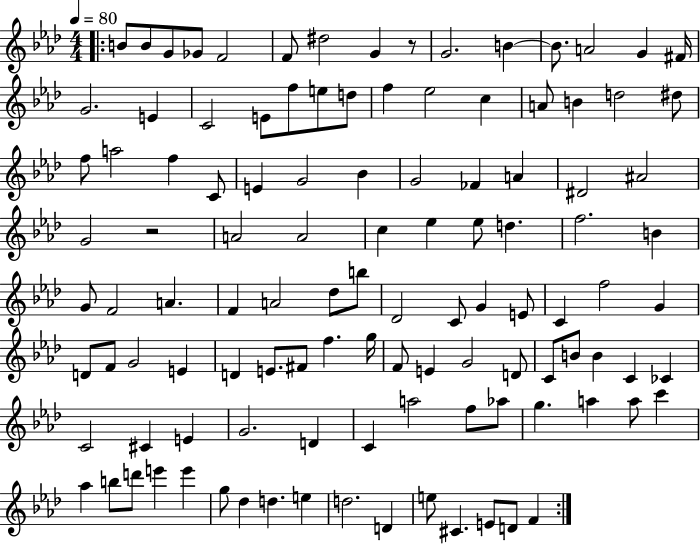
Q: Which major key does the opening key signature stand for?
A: Ab major